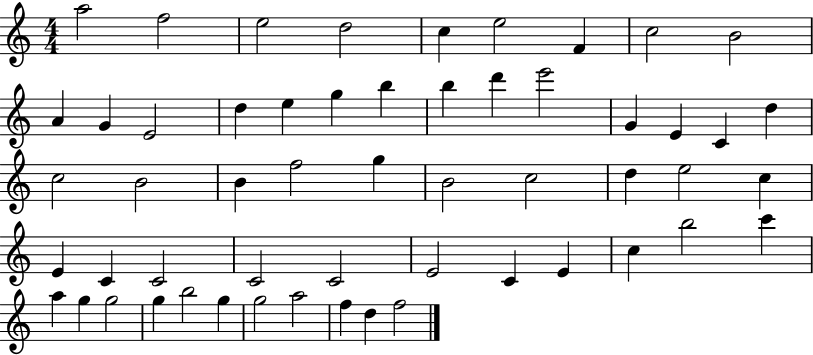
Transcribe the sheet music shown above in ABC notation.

X:1
T:
M:4/4
L:1/8
K:C
a4 f4 | e4 d4 | c2 e4 F2 | c4 B4 |
A2 G2 E4 | d2 e2 g2 b2 | b2 d'2 e'4 | G2 E2 C2 d2 |
c4 B4 | B2 f4 g2 | B4 c4 | d2 e4 c2 |
E2 C2 C4 | C4 C4 | E4 C2 E2 | c2 b4 c'2 |
a2 g2 g4 | g2 b4 g2 | g4 a4 | f2 d2 f4 |]